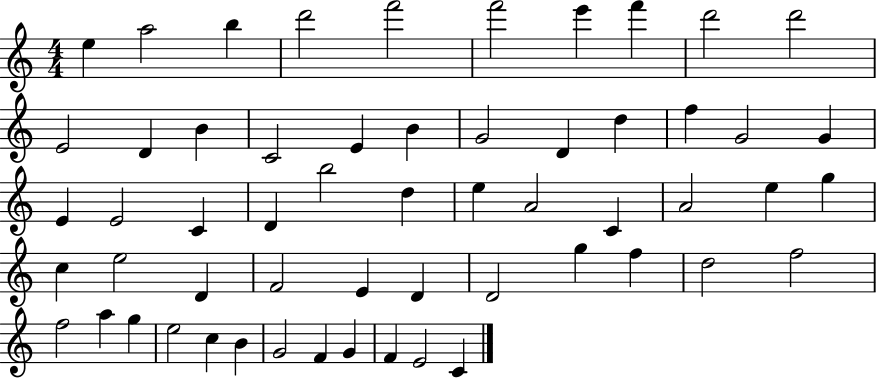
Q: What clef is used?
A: treble